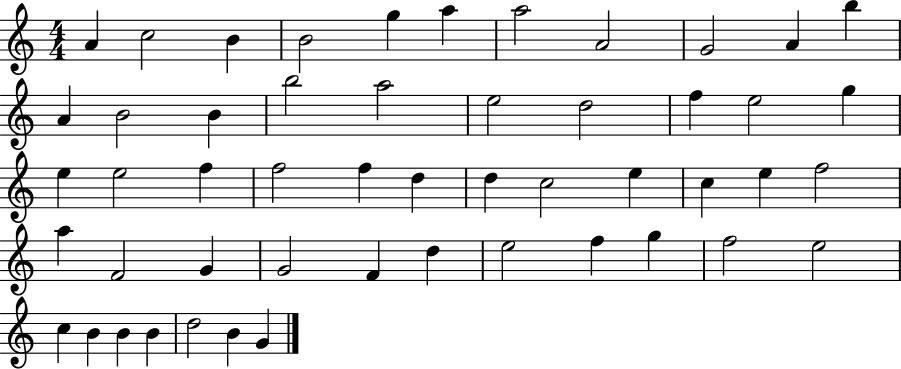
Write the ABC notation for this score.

X:1
T:
M:4/4
L:1/8
K:C
A2 c4 B2 | B4 g2 a2 | a4 A4 | G4 A2 b2 |
A2 B4 B2 | b4 a4 | e4 d4 | f2 e4 g2 |
e2 e4 f2 | f4 f2 d2 | d2 c4 e2 | c2 e2 f4 |
a2 F4 G2 | G4 F2 d2 | e4 f2 g2 | f4 e4 |
c2 B2 B2 B2 | d4 B2 G2 |]